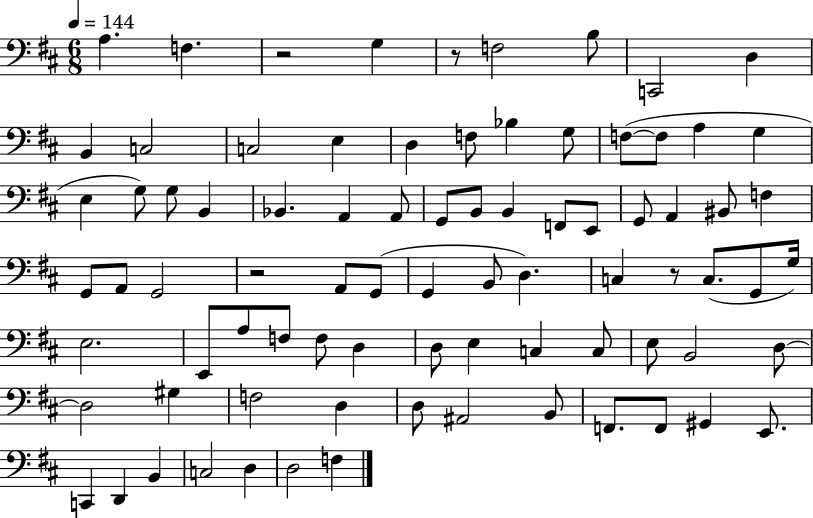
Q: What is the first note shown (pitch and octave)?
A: A3